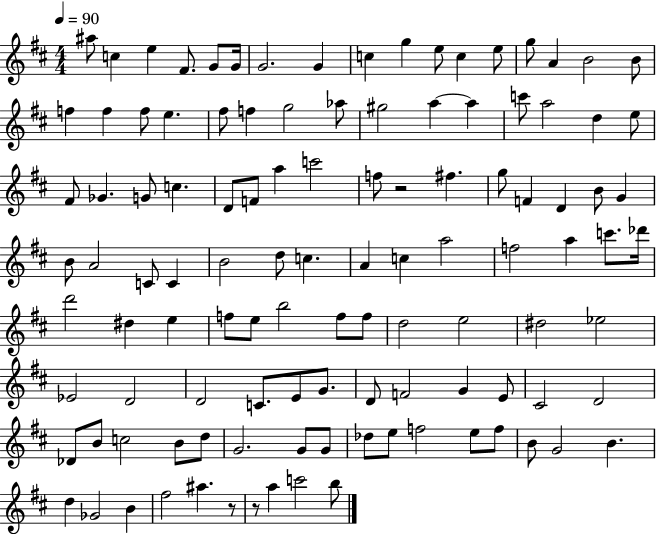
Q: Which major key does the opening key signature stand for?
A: D major